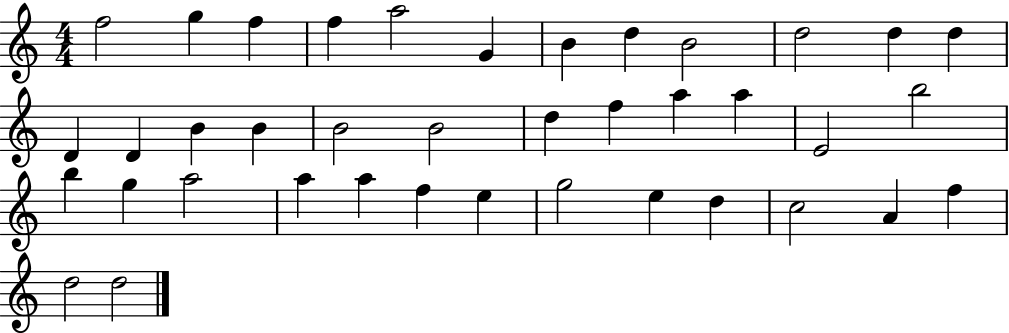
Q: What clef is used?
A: treble